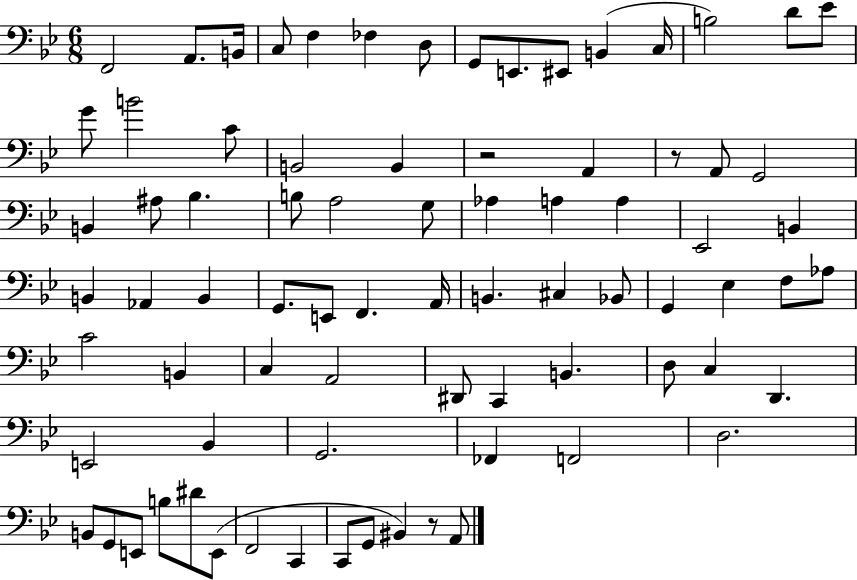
{
  \clef bass
  \numericTimeSignature
  \time 6/8
  \key bes \major
  f,2 a,8. b,16 | c8 f4 fes4 d8 | g,8 e,8. eis,8 b,4( c16 | b2) d'8 ees'8 | \break g'8 b'2 c'8 | b,2 b,4 | r2 a,4 | r8 a,8 g,2 | \break b,4 ais8 bes4. | b8 a2 g8 | aes4 a4 a4 | ees,2 b,4 | \break b,4 aes,4 b,4 | g,8. e,8 f,4. a,16 | b,4. cis4 bes,8 | g,4 ees4 f8 aes8 | \break c'2 b,4 | c4 a,2 | dis,8 c,4 b,4. | d8 c4 d,4. | \break e,2 bes,4 | g,2. | fes,4 f,2 | d2. | \break b,8 g,8 e,8 b8 dis'8 e,8( | f,2 c,4 | c,8 g,8 bis,4) r8 a,8 | \bar "|."
}